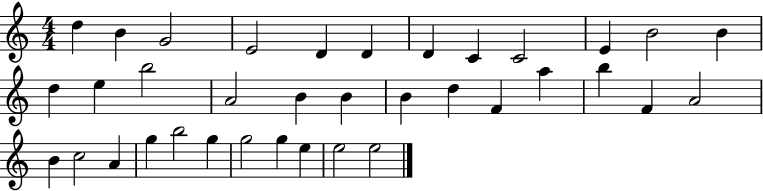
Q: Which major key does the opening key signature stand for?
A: C major